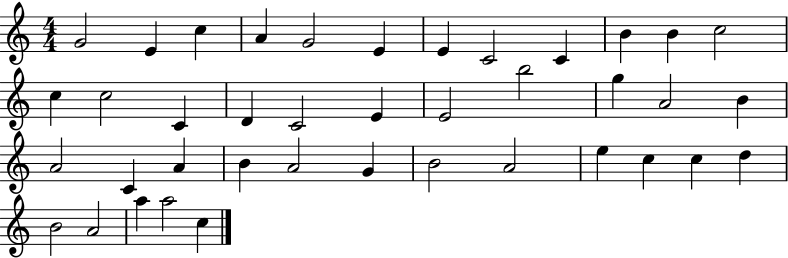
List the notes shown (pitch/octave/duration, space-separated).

G4/h E4/q C5/q A4/q G4/h E4/q E4/q C4/h C4/q B4/q B4/q C5/h C5/q C5/h C4/q D4/q C4/h E4/q E4/h B5/h G5/q A4/h B4/q A4/h C4/q A4/q B4/q A4/h G4/q B4/h A4/h E5/q C5/q C5/q D5/q B4/h A4/h A5/q A5/h C5/q